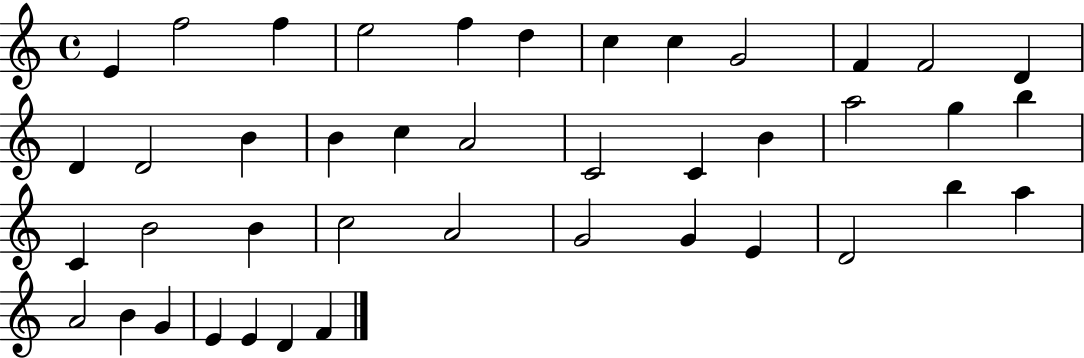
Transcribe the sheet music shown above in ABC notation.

X:1
T:
M:C
L:1/8
K:C
E2 f4 f2 | e4 f2 d2 | c2 c2 G4 | F2 F4 D2 |
D2 D4 B2 | B2 c2 A4 | C4 C2 B2 | a4 g2 b2 |
C2 B4 B2 | c4 A4 | G4 G2 E2 | D4 b2 a2 |
A4 B2 G2 | E2 E2 D2 F2 |]